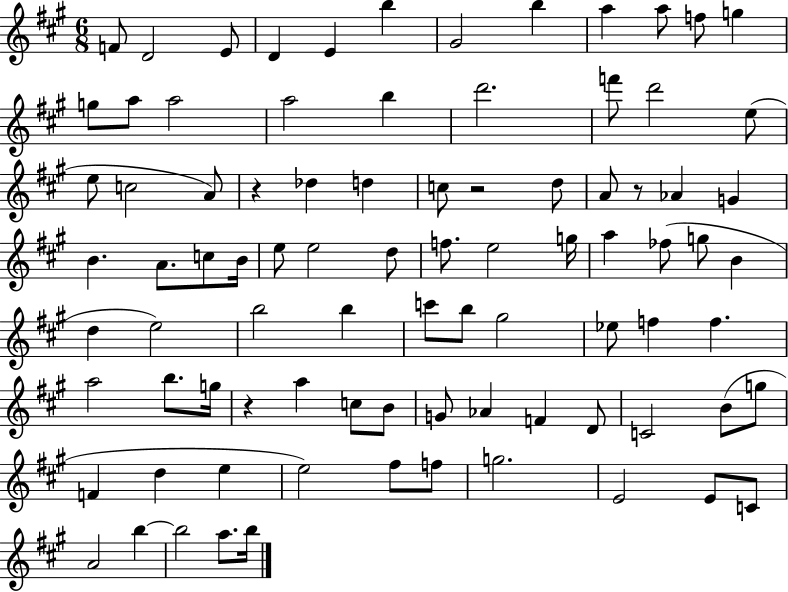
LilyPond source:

{
  \clef treble
  \numericTimeSignature
  \time 6/8
  \key a \major
  f'8 d'2 e'8 | d'4 e'4 b''4 | gis'2 b''4 | a''4 a''8 f''8 g''4 | \break g''8 a''8 a''2 | a''2 b''4 | d'''2. | f'''8 d'''2 e''8( | \break e''8 c''2 a'8) | r4 des''4 d''4 | c''8 r2 d''8 | a'8 r8 aes'4 g'4 | \break b'4. a'8. c''8 b'16 | e''8 e''2 d''8 | f''8. e''2 g''16 | a''4 fes''8( g''8 b'4 | \break d''4 e''2) | b''2 b''4 | c'''8 b''8 gis''2 | ees''8 f''4 f''4. | \break a''2 b''8. g''16 | r4 a''4 c''8 b'8 | g'8 aes'4 f'4 d'8 | c'2 b'8( g''8 | \break f'4 d''4 e''4 | e''2) fis''8 f''8 | g''2. | e'2 e'8 c'8 | \break a'2 b''4~ | b''2 a''8. b''16 | \bar "|."
}